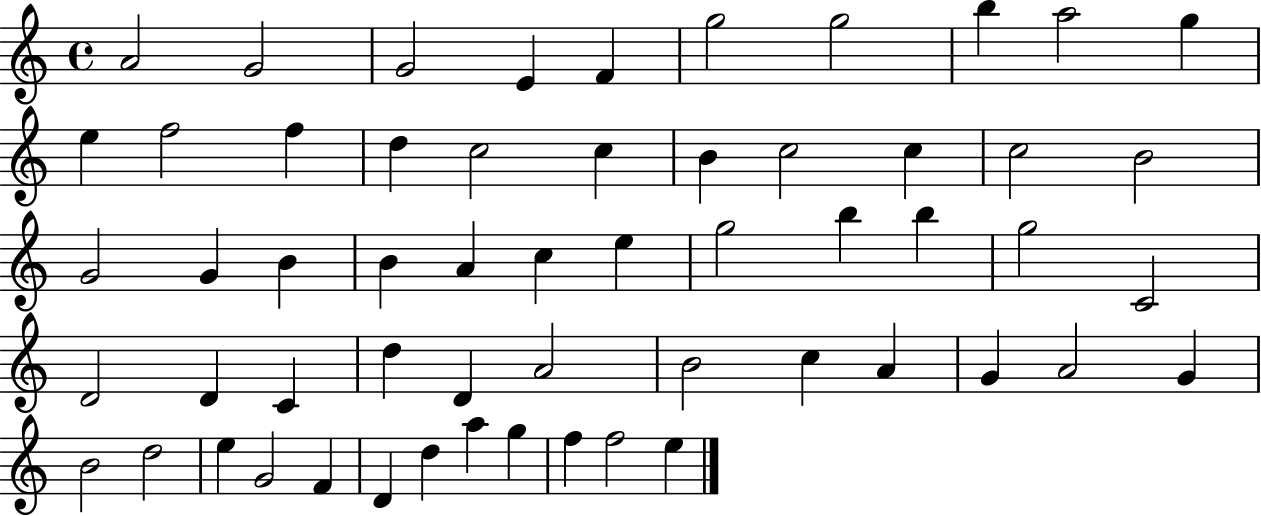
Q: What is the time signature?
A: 4/4